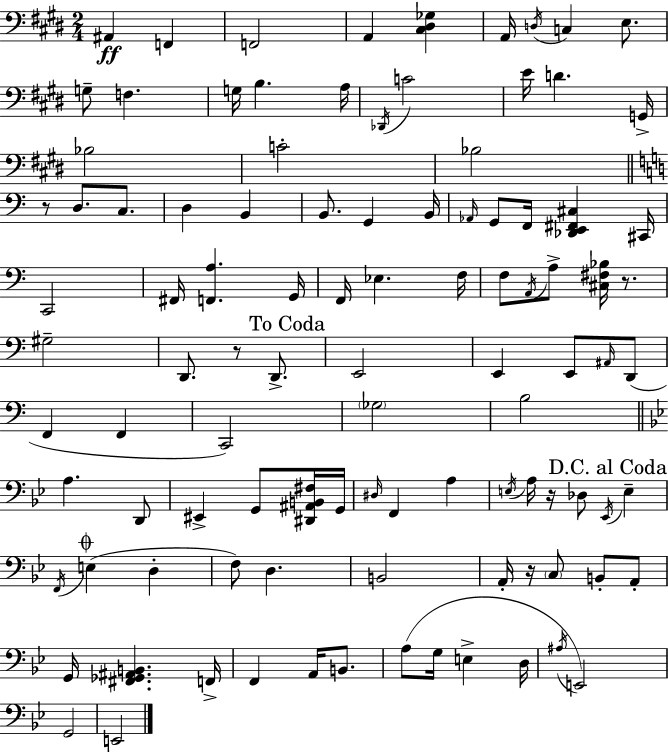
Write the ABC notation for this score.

X:1
T:
M:2/4
L:1/8
K:E clef=bass
!ff!^A,,2 =F,,2 | =F,,4 | A,,2 [C,D,_G,]2 | A,,/2 {/=D,/2} =C,2 E,3/2 |
!tenuto!=G, =F,3 | =G,/2 B,3 A,/2 | {/_D,,/2} =C4 | E/2 =D3 !accent!=G,,/2 |
_B,4 | .=C4 | _B,4 ||
K:C clef=bass
z D,3/2 C,3/2 | D,2 B,,2 | B,,3/2 G,,2 B,,/2 | {_A,,/2} G,, F,,/2 [_D,,E,,^F,,^C,]2 ^C,,/2 |
C,,4 | ^F,,/2 [=F,,A,]3 G,,/2 | F,,/2 _E,3 F,/2 | F, {/A,,/2} !accent!A, [^C,^F,_B,]/2 z3/2 |
!tenuto!^G,4 | D,,3/2 z !accent!D,,3/2 "^To Coda"| E,,4 | E,,2 E,, {^A,,/2} (D,, |
F,,2 F,,2 | C,,4) | _G,4 | B,4 ||
K:Bb clef=bass
A,3 D,, | !accent!^E,,2 G,, [^D,,^A,,=B,,^F,]/2 G,,/2 | {^D,/2} F,,2 A,2 | {/=E,/2} A,/2 z/2 _D, {/_E,,/2} !tenuto!=E,2 "^D.C. al Coda"|
{/F,,/2} (!coda!=E,2 .D,2 | F,) D,3 | =B,,4 | .A,,/2 z/2 C, .=B,, .A,, |
G,,/2 [^F,,_G,,^A,,=B,,]3 !accent!=F,,/2 | F,,2 A,,/2 =B,,3/2 | (A, G,/2 !accent!=E,2 D,/2 | {/^A,/2} =E,,4) |
G,,4 | =E,,4 |]